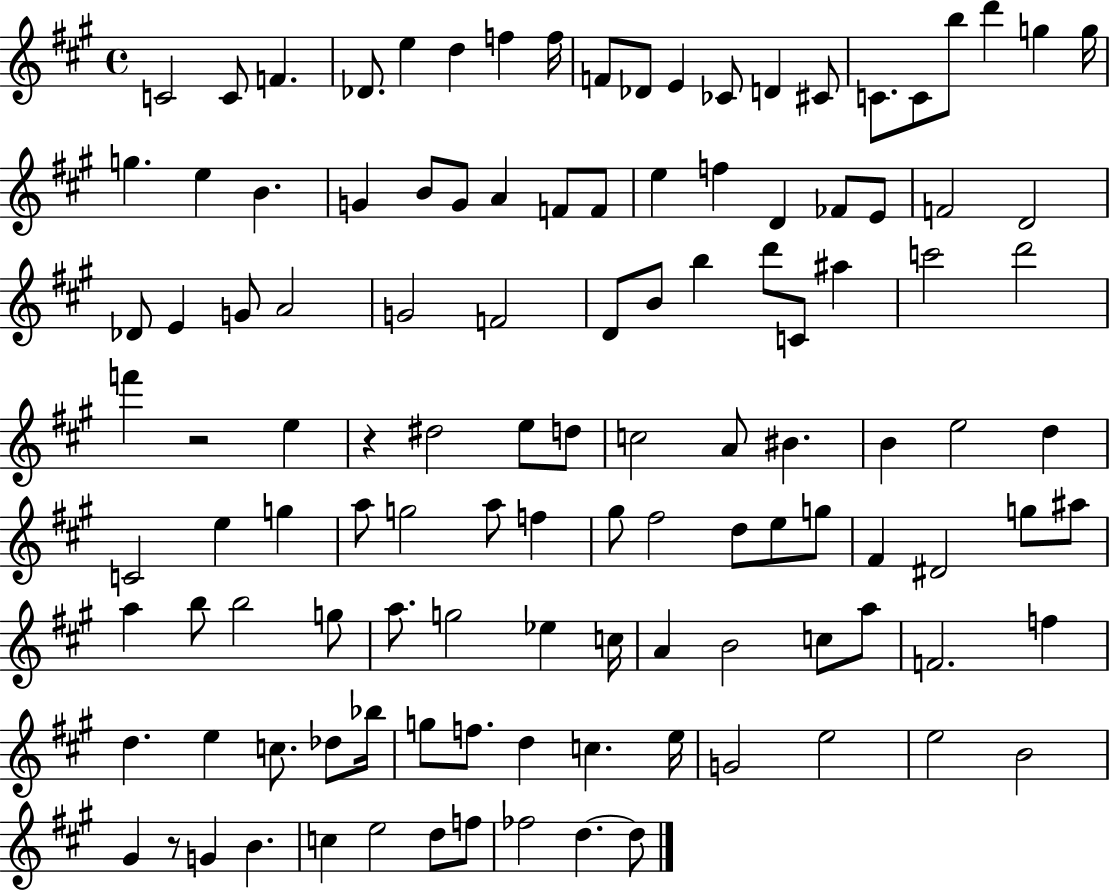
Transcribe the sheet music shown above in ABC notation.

X:1
T:
M:C
L:1/8
K:A
=C4 =C =F3 | _D3/2 e2 =d2 =f2 =f/2 | =F _D E2 _C =D2 ^C | =C3/2 =C b d'2 =g2 =g/2 |
=g3 e2 B3 | =G2 B =G A2 =F =F | e2 =f2 D2 _F E | =F4 D4 |
_D E2 =G A4 | =G4 =F4 | D B b2 d' =C ^a2 | =c'4 d'4 |
=f'2 z4 e2 | z2 ^d4 e =d | =c4 A ^B3 | B2 e4 d2 |
=C4 e2 =g2 | a =g4 a =f2 | g f4 d e =g | F2 ^D4 =g ^a |
a2 b b4 =g | a3/2 =g4 _e2 =c/2 | A2 B4 =c a | =F6 =f2 |
d3 e2 =c3/2 _d _b/2 | =g =f3/2 d2 =c3 e/2 | =G4 e4 | e4 B4 |
G2 z =G2 B3 | =c2 e4 d =f | _f4 d3- d |]